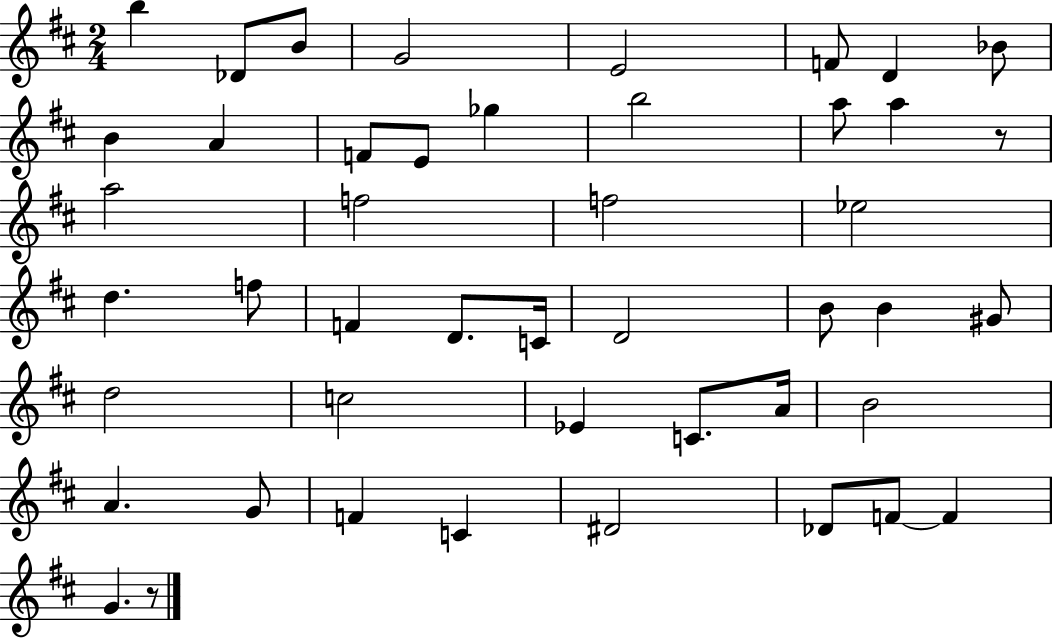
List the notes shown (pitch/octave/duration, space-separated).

B5/q Db4/e B4/e G4/h E4/h F4/e D4/q Bb4/e B4/q A4/q F4/e E4/e Gb5/q B5/h A5/e A5/q R/e A5/h F5/h F5/h Eb5/h D5/q. F5/e F4/q D4/e. C4/s D4/h B4/e B4/q G#4/e D5/h C5/h Eb4/q C4/e. A4/s B4/h A4/q. G4/e F4/q C4/q D#4/h Db4/e F4/e F4/q G4/q. R/e